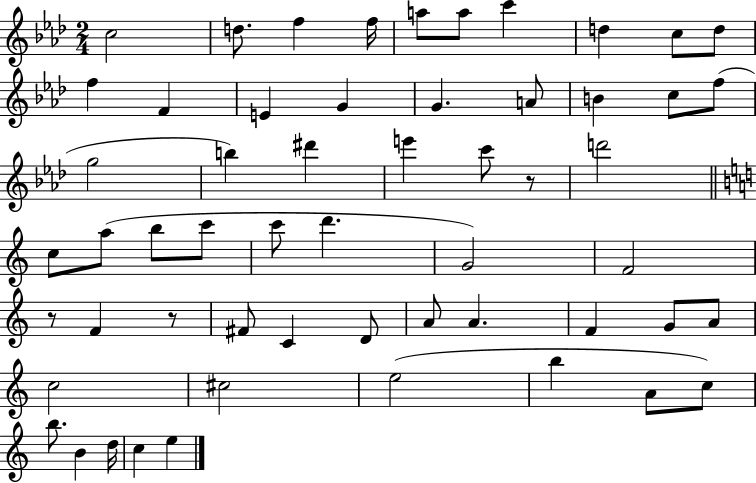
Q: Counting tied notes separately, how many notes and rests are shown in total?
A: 56